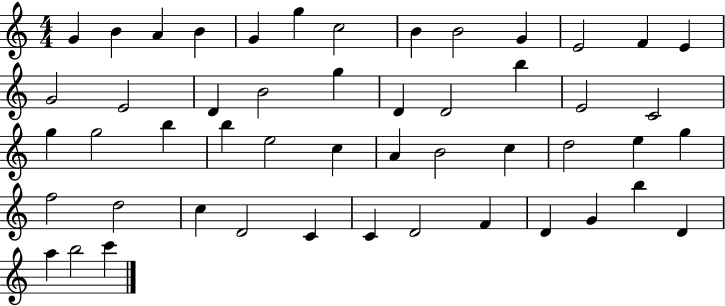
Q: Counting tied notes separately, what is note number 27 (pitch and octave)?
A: B5